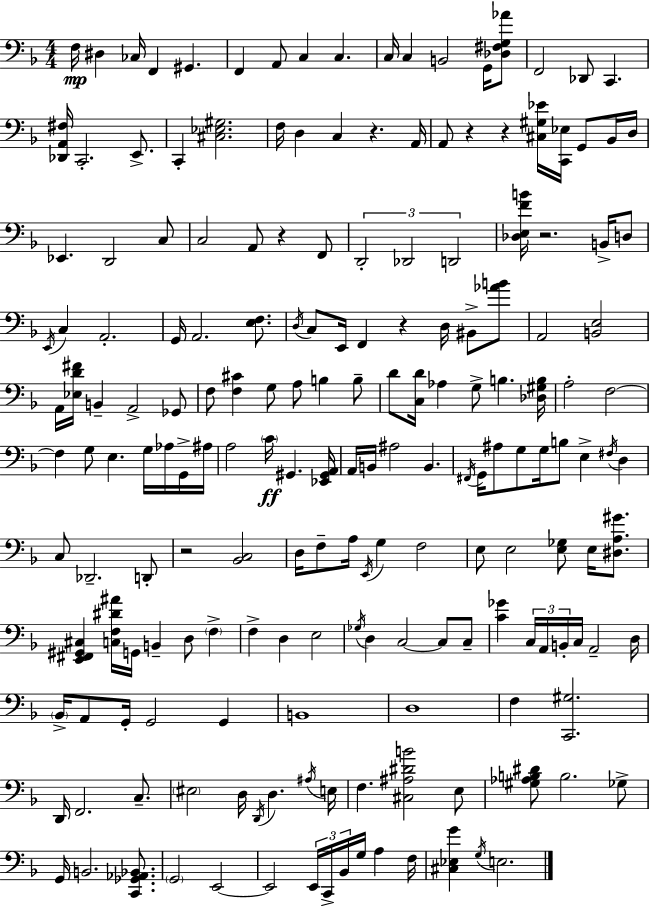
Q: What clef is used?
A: bass